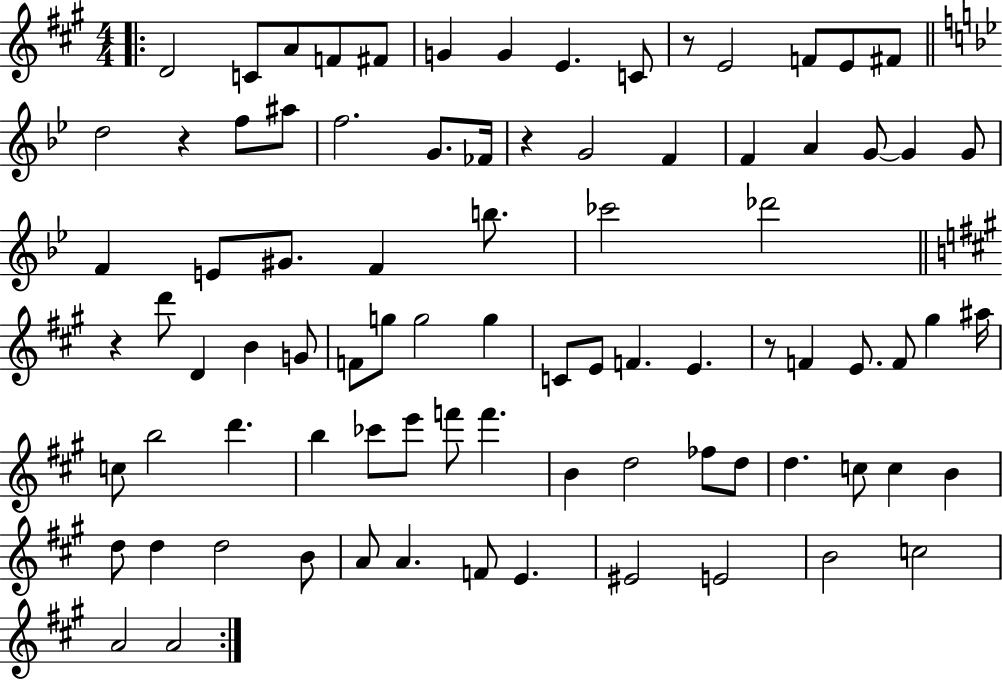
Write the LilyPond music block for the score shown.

{
  \clef treble
  \numericTimeSignature
  \time 4/4
  \key a \major
  \repeat volta 2 { \bar ".|:" d'2 c'8 a'8 f'8 fis'8 | g'4 g'4 e'4. c'8 | r8 e'2 f'8 e'8 fis'8 | \bar "||" \break \key g \minor d''2 r4 f''8 ais''8 | f''2. g'8. fes'16 | r4 g'2 f'4 | f'4 a'4 g'8~ g'4 g'8 | \break f'4 e'8 gis'8. f'4 b''8. | ces'''2 des'''2 | \bar "||" \break \key a \major r4 d'''8 d'4 b'4 g'8 | f'8 g''8 g''2 g''4 | c'8 e'8 f'4. e'4. | r8 f'4 e'8. f'8 gis''4 ais''16 | \break c''8 b''2 d'''4. | b''4 ces'''8 e'''8 f'''8 f'''4. | b'4 d''2 fes''8 d''8 | d''4. c''8 c''4 b'4 | \break d''8 d''4 d''2 b'8 | a'8 a'4. f'8 e'4. | eis'2 e'2 | b'2 c''2 | \break a'2 a'2 | }
}